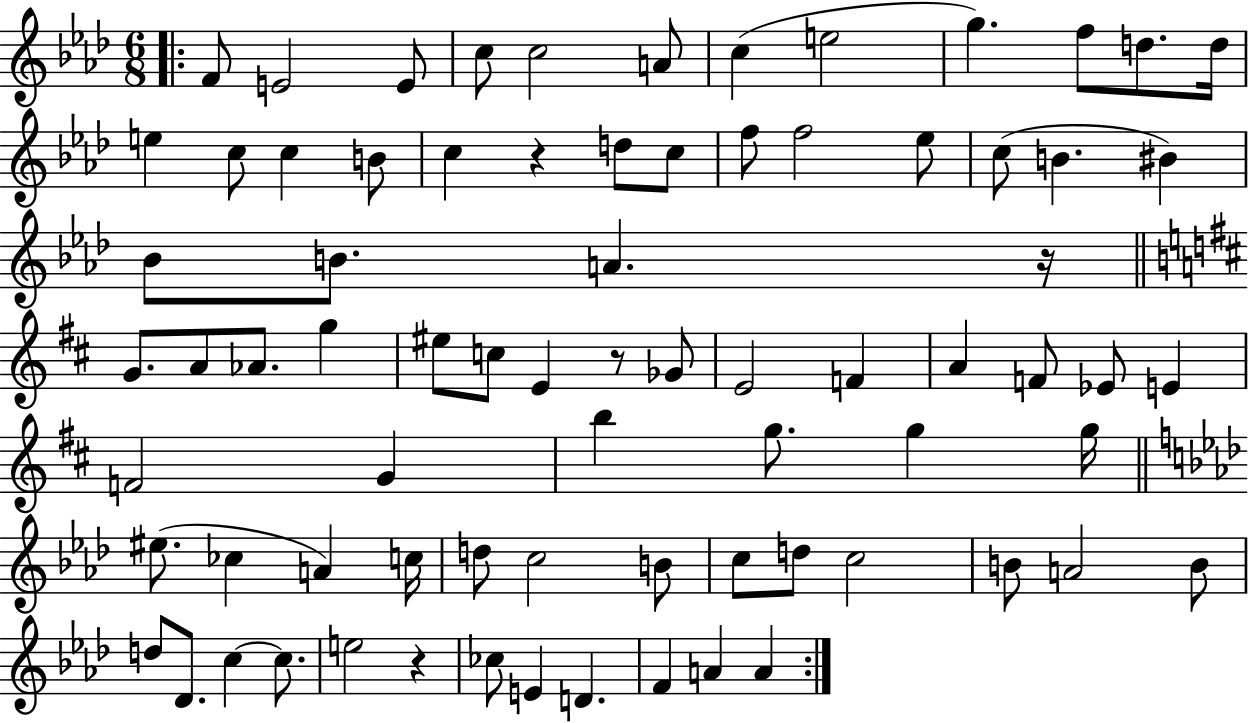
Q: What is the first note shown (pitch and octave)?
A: F4